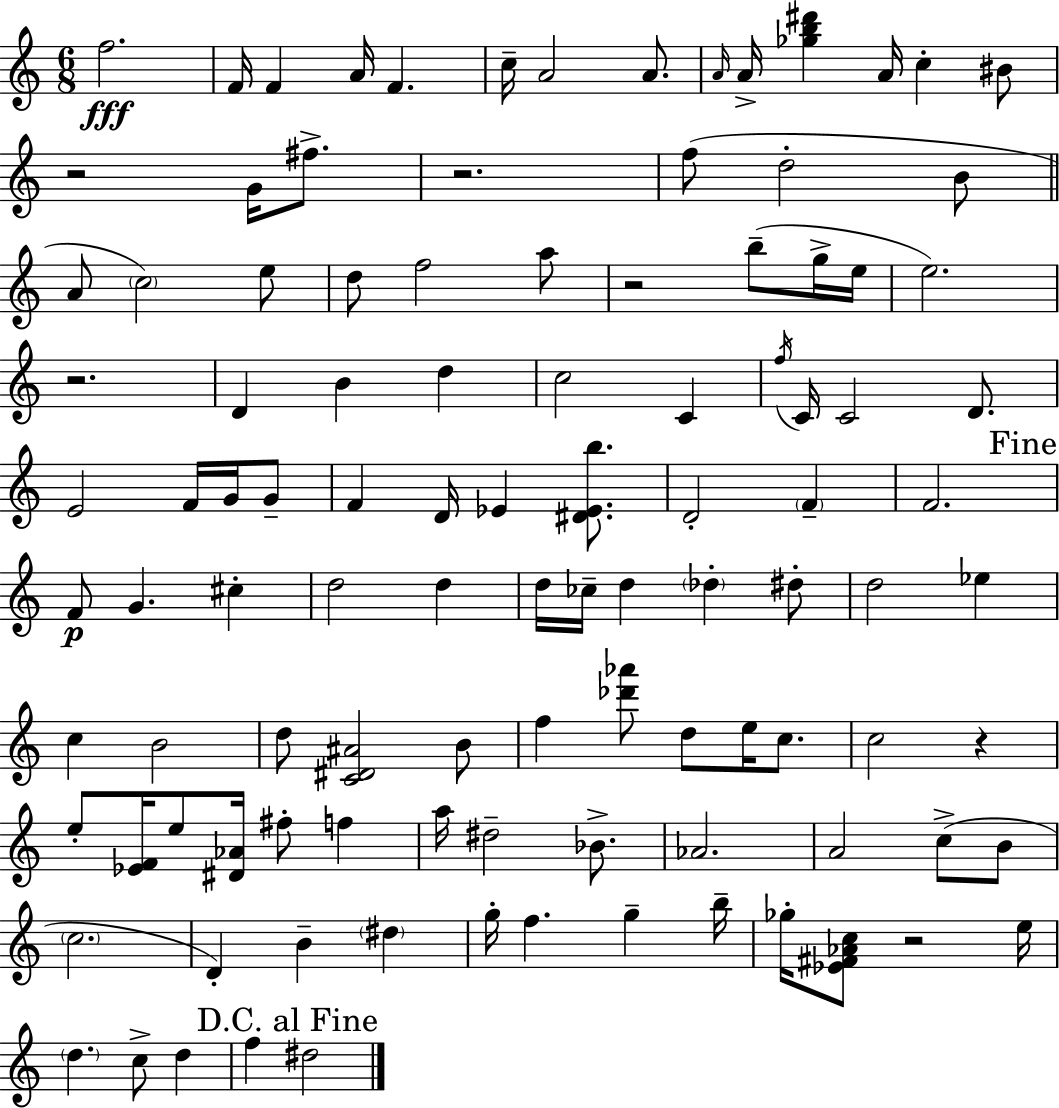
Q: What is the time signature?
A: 6/8